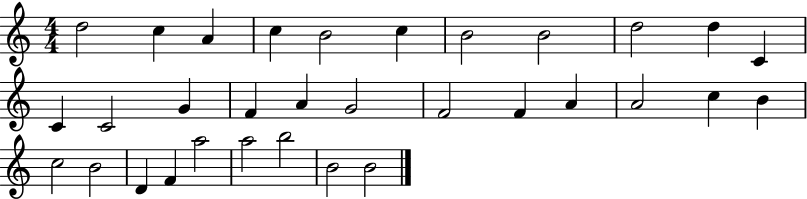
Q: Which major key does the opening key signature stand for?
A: C major